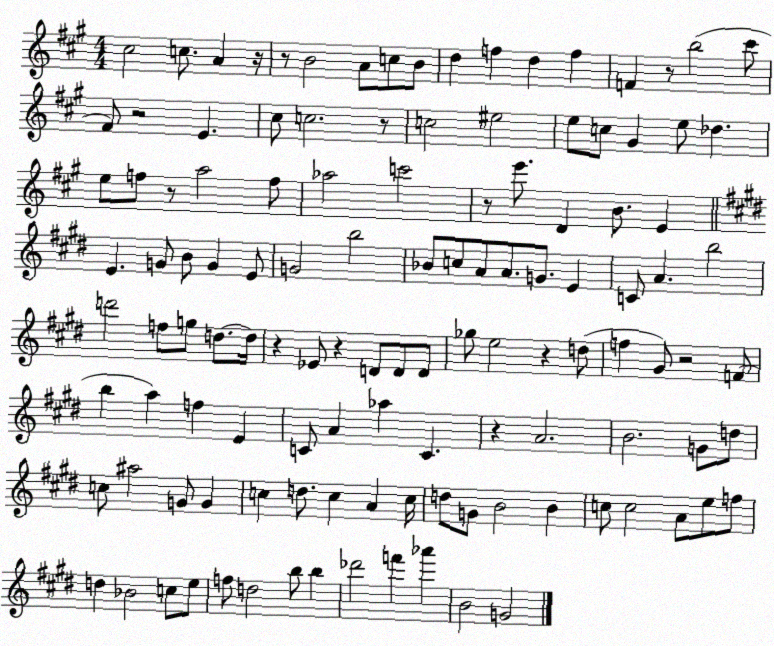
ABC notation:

X:1
T:
M:4/4
L:1/8
K:A
c4 =c3/2 A2 z/2 | z B4 A =c B | d2 =f2 d2 =f2 | =F2 z (b4 c' |
F) z4 E3 | c =c6 z | =c4 ^e4 | e =c G2 e _d3 |
e =f z a4 =f | _a4 =c'4 | z e'3/2 D2 B3/2 E2 ||
K:E
E3 =G B =G2 E | =G4 b4 | _B =c A A3/2 =G3/2 E2 | =C A3 b4 |
=d'4 =f =g =d3/2- =d/2 | z2 _E z2 =D =D =D | _g e4 z2 (=d | =f2 G) z4 (=F |
b2 a2) =f2 E2 | =C A2 _a2 =C3 | z2 A6 | B6 =G =d |
=c ^a4 =G =G2 | =c2 =d3/2 =c2 A2 =c/2 | =d =G B4 B2 | =c =c4 A e =f |
=d2 _B4 =c e | =f =d4 b b2 | _d'4 =f'2 _a'2 | B4 =G4 |]